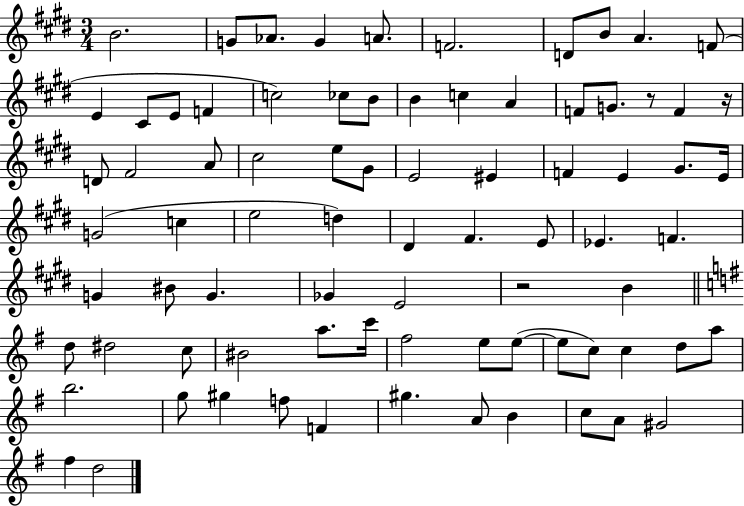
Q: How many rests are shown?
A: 3